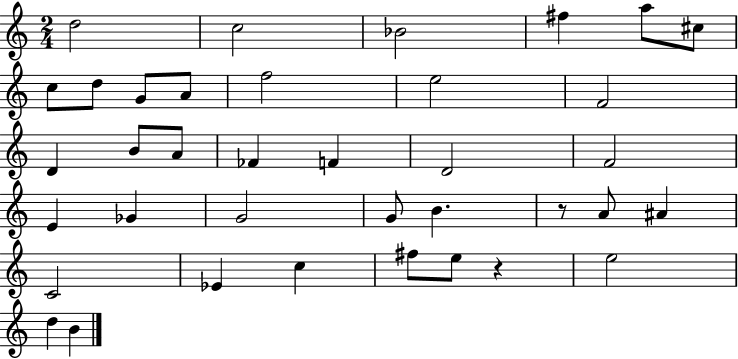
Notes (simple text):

D5/h C5/h Bb4/h F#5/q A5/e C#5/e C5/e D5/e G4/e A4/e F5/h E5/h F4/h D4/q B4/e A4/e Fb4/q F4/q D4/h F4/h E4/q Gb4/q G4/h G4/e B4/q. R/e A4/e A#4/q C4/h Eb4/q C5/q F#5/e E5/e R/q E5/h D5/q B4/q